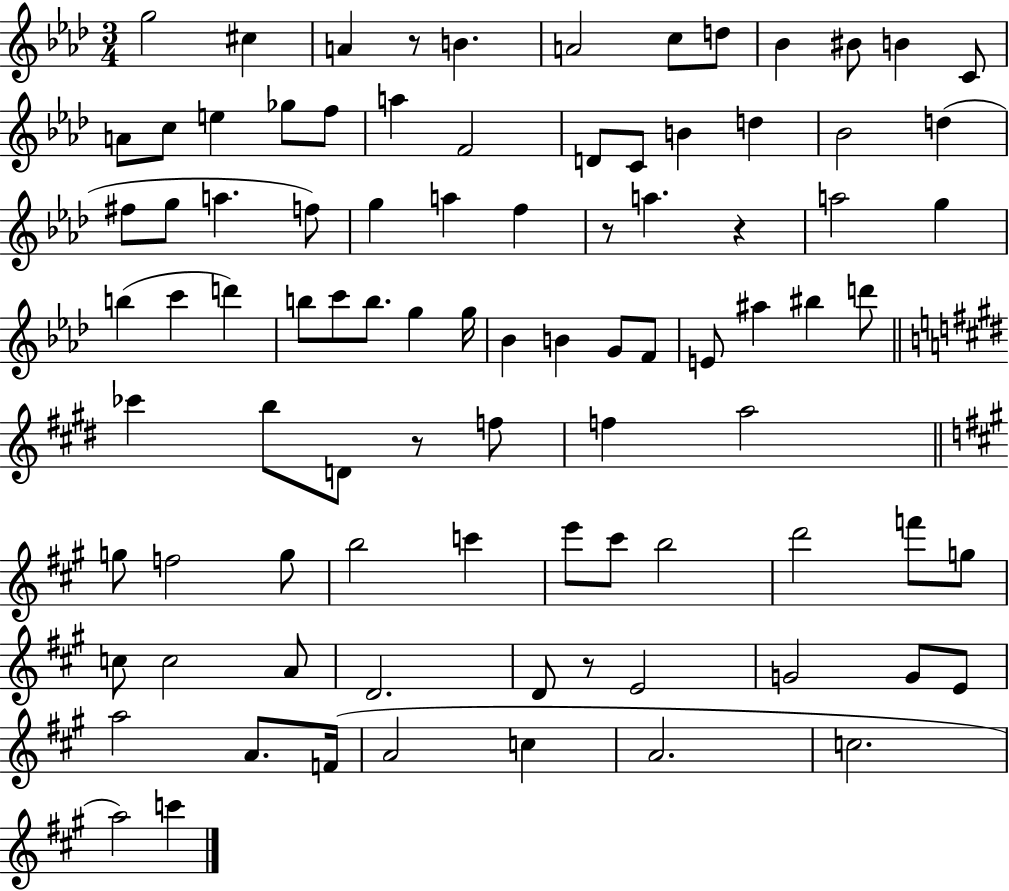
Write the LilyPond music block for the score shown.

{
  \clef treble
  \numericTimeSignature
  \time 3/4
  \key aes \major
  g''2 cis''4 | a'4 r8 b'4. | a'2 c''8 d''8 | bes'4 bis'8 b'4 c'8 | \break a'8 c''8 e''4 ges''8 f''8 | a''4 f'2 | d'8 c'8 b'4 d''4 | bes'2 d''4( | \break fis''8 g''8 a''4. f''8) | g''4 a''4 f''4 | r8 a''4. r4 | a''2 g''4 | \break b''4( c'''4 d'''4) | b''8 c'''8 b''8. g''4 g''16 | bes'4 b'4 g'8 f'8 | e'8 ais''4 bis''4 d'''8 | \break \bar "||" \break \key e \major ces'''4 b''8 d'8 r8 f''8 | f''4 a''2 | \bar "||" \break \key a \major g''8 f''2 g''8 | b''2 c'''4 | e'''8 cis'''8 b''2 | d'''2 f'''8 g''8 | \break c''8 c''2 a'8 | d'2. | d'8 r8 e'2 | g'2 g'8 e'8 | \break a''2 a'8. f'16( | a'2 c''4 | a'2. | c''2. | \break a''2) c'''4 | \bar "|."
}